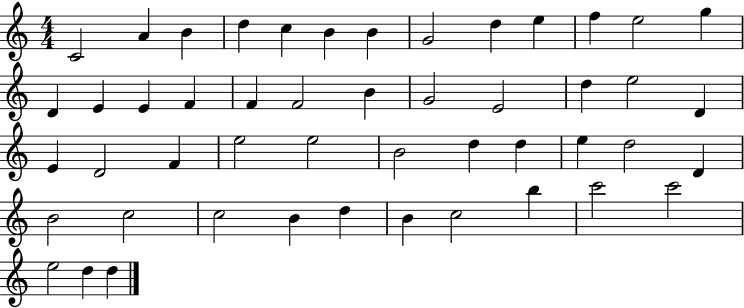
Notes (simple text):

C4/h A4/q B4/q D5/q C5/q B4/q B4/q G4/h D5/q E5/q F5/q E5/h G5/q D4/q E4/q E4/q F4/q F4/q F4/h B4/q G4/h E4/h D5/q E5/h D4/q E4/q D4/h F4/q E5/h E5/h B4/h D5/q D5/q E5/q D5/h D4/q B4/h C5/h C5/h B4/q D5/q B4/q C5/h B5/q C6/h C6/h E5/h D5/q D5/q